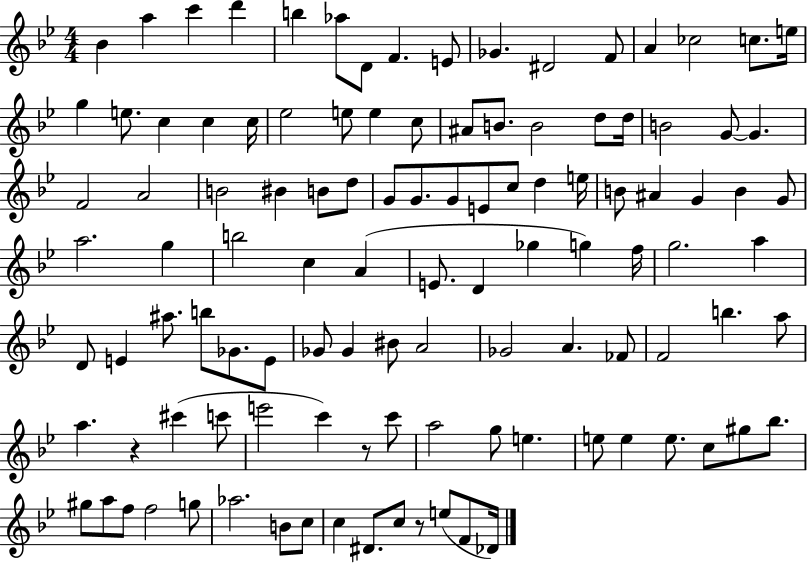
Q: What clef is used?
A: treble